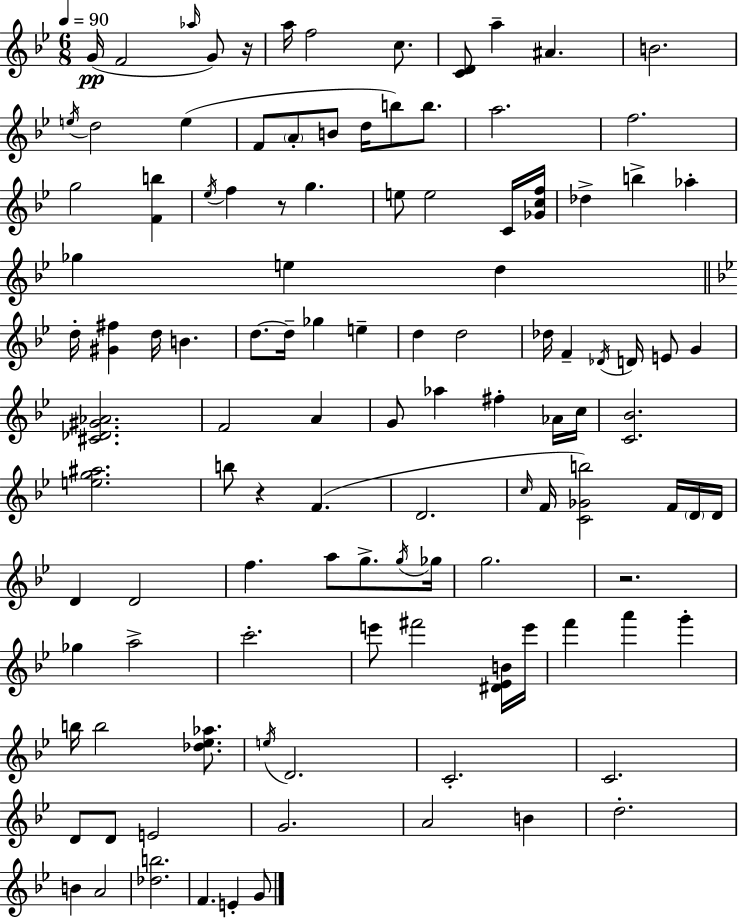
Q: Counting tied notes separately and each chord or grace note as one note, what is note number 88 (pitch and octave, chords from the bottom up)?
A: F6